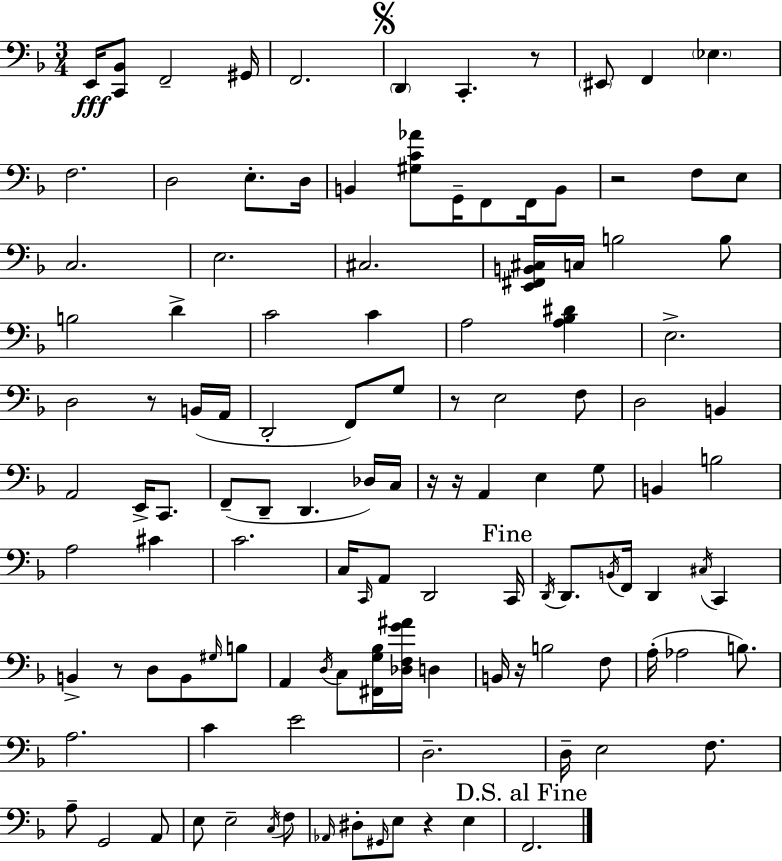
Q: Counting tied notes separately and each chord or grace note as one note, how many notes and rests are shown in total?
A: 120